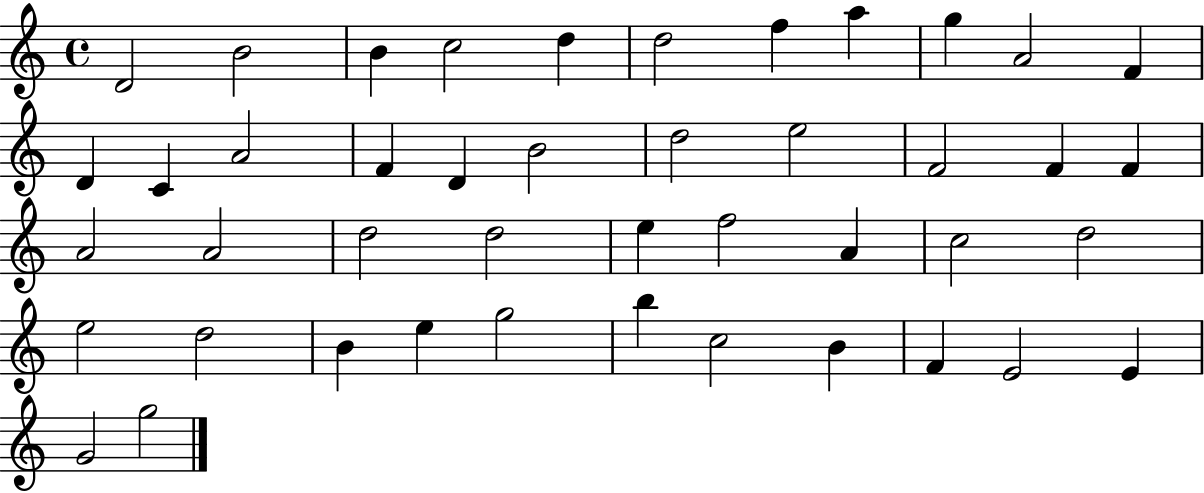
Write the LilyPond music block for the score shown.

{
  \clef treble
  \time 4/4
  \defaultTimeSignature
  \key c \major
  d'2 b'2 | b'4 c''2 d''4 | d''2 f''4 a''4 | g''4 a'2 f'4 | \break d'4 c'4 a'2 | f'4 d'4 b'2 | d''2 e''2 | f'2 f'4 f'4 | \break a'2 a'2 | d''2 d''2 | e''4 f''2 a'4 | c''2 d''2 | \break e''2 d''2 | b'4 e''4 g''2 | b''4 c''2 b'4 | f'4 e'2 e'4 | \break g'2 g''2 | \bar "|."
}